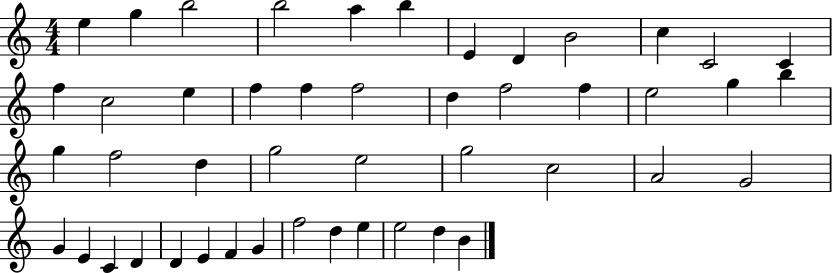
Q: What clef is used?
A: treble